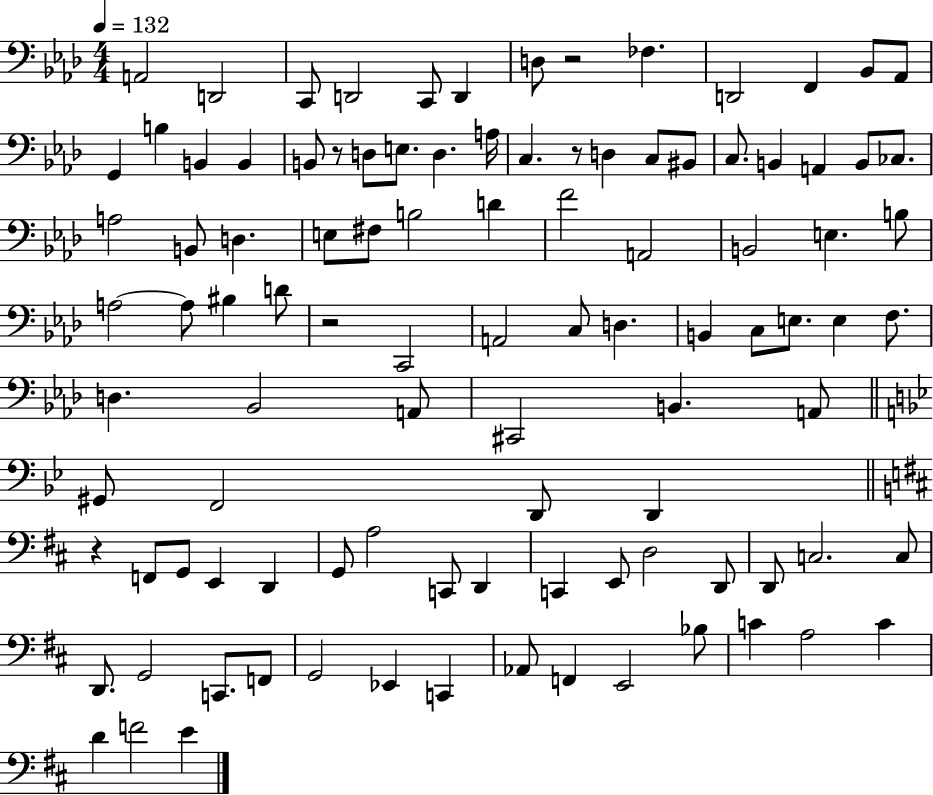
{
  \clef bass
  \numericTimeSignature
  \time 4/4
  \key aes \major
  \tempo 4 = 132
  a,2 d,2 | c,8 d,2 c,8 d,4 | d8 r2 fes4. | d,2 f,4 bes,8 aes,8 | \break g,4 b4 b,4 b,4 | b,8 r8 d8 e8. d4. a16 | c4. r8 d4 c8 bis,8 | c8. b,4 a,4 b,8 ces8. | \break a2 b,8 d4. | e8 fis8 b2 d'4 | f'2 a,2 | b,2 e4. b8 | \break a2~ a8 bis4 d'8 | r2 c,2 | a,2 c8 d4. | b,4 c8 e8. e4 f8. | \break d4. bes,2 a,8 | cis,2 b,4. a,8 | \bar "||" \break \key bes \major gis,8 f,2 d,8 d,4 | \bar "||" \break \key b \minor r4 f,8 g,8 e,4 d,4 | g,8 a2 c,8 d,4 | c,4 e,8 d2 d,8 | d,8 c2. c8 | \break d,8. g,2 c,8. f,8 | g,2 ees,4 c,4 | aes,8 f,4 e,2 bes8 | c'4 a2 c'4 | \break d'4 f'2 e'4 | \bar "|."
}